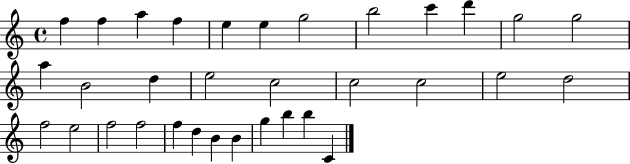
F5/q F5/q A5/q F5/q E5/q E5/q G5/h B5/h C6/q D6/q G5/h G5/h A5/q B4/h D5/q E5/h C5/h C5/h C5/h E5/h D5/h F5/h E5/h F5/h F5/h F5/q D5/q B4/q B4/q G5/q B5/q B5/q C4/q